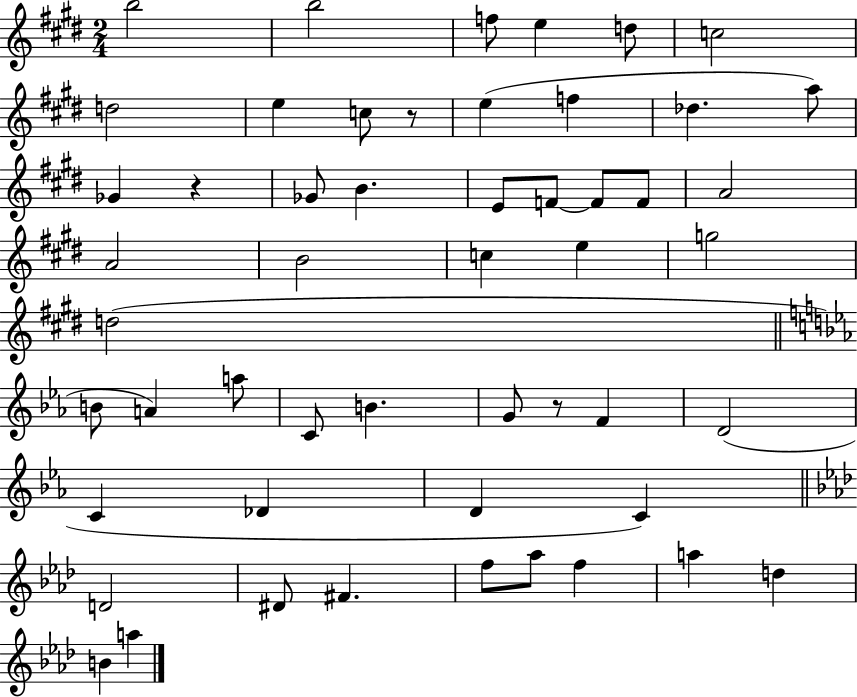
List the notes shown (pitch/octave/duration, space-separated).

B5/h B5/h F5/e E5/q D5/e C5/h D5/h E5/q C5/e R/e E5/q F5/q Db5/q. A5/e Gb4/q R/q Gb4/e B4/q. E4/e F4/e F4/e F4/e A4/h A4/h B4/h C5/q E5/q G5/h D5/h B4/e A4/q A5/e C4/e B4/q. G4/e R/e F4/q D4/h C4/q Db4/q D4/q C4/q D4/h D#4/e F#4/q. F5/e Ab5/e F5/q A5/q D5/q B4/q A5/q